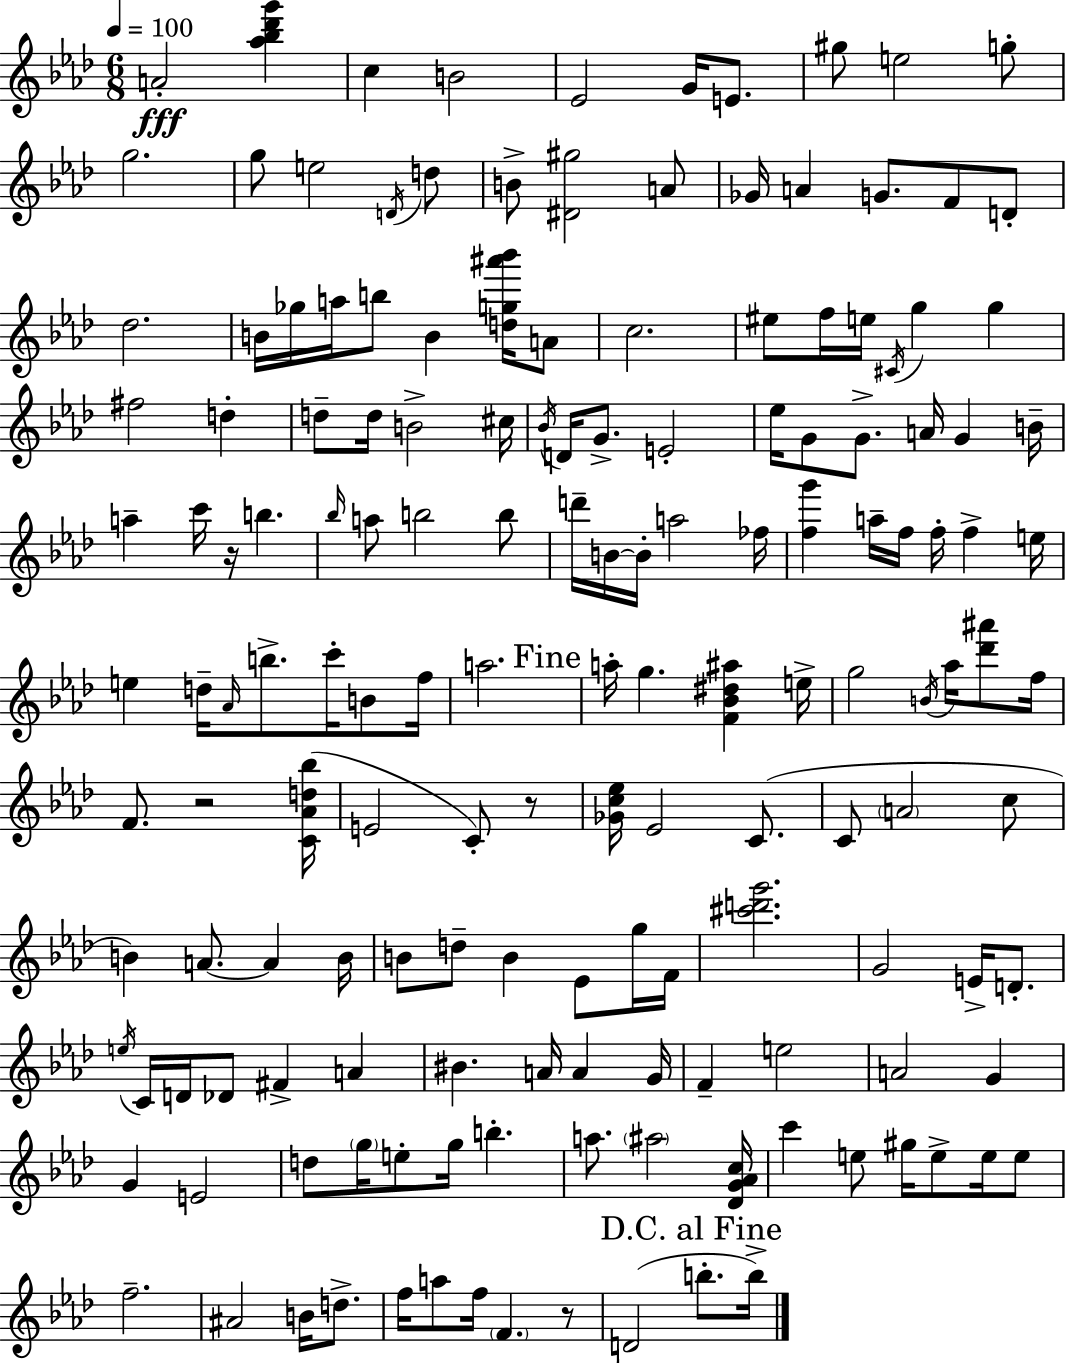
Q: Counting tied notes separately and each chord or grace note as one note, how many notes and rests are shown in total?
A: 158